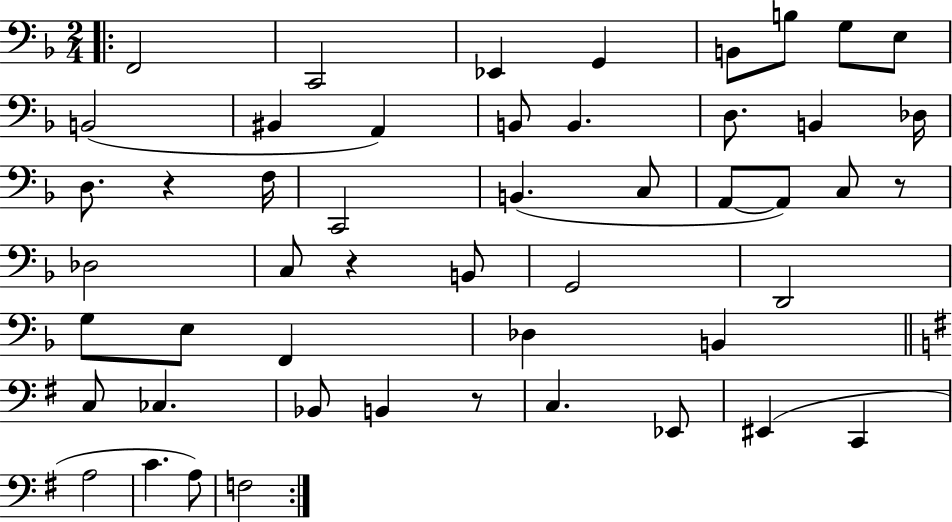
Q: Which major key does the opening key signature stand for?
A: F major